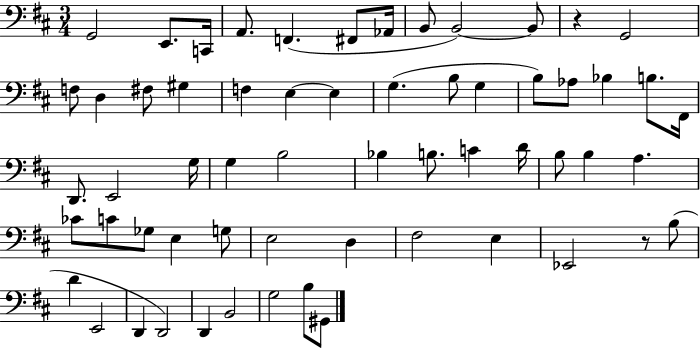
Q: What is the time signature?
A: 3/4